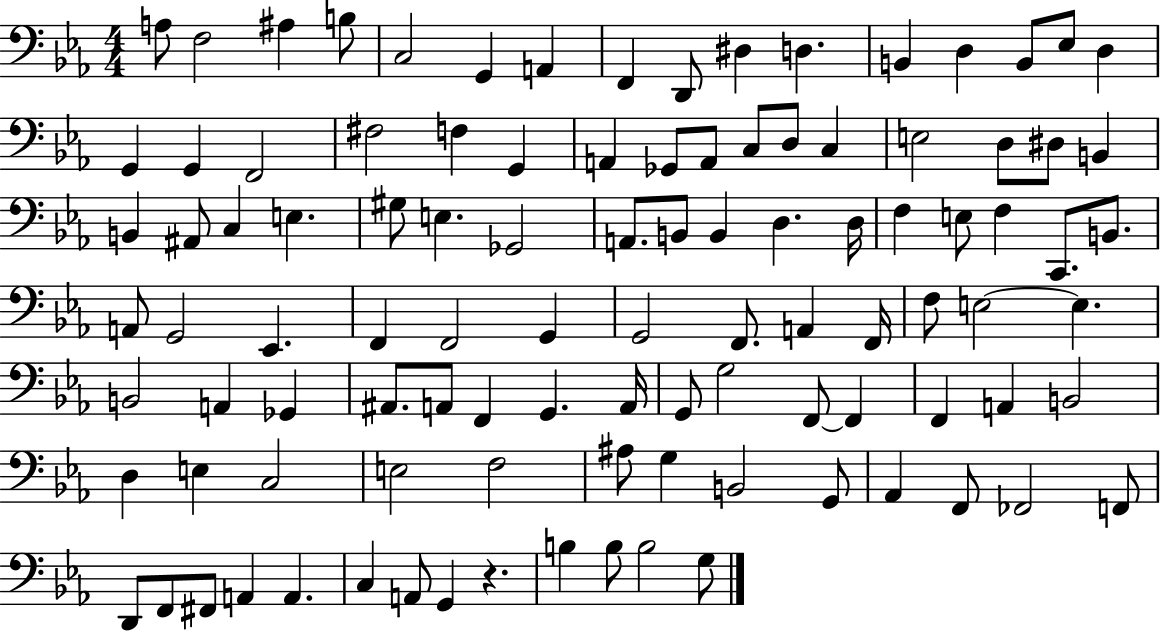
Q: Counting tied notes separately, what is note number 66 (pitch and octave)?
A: A#2